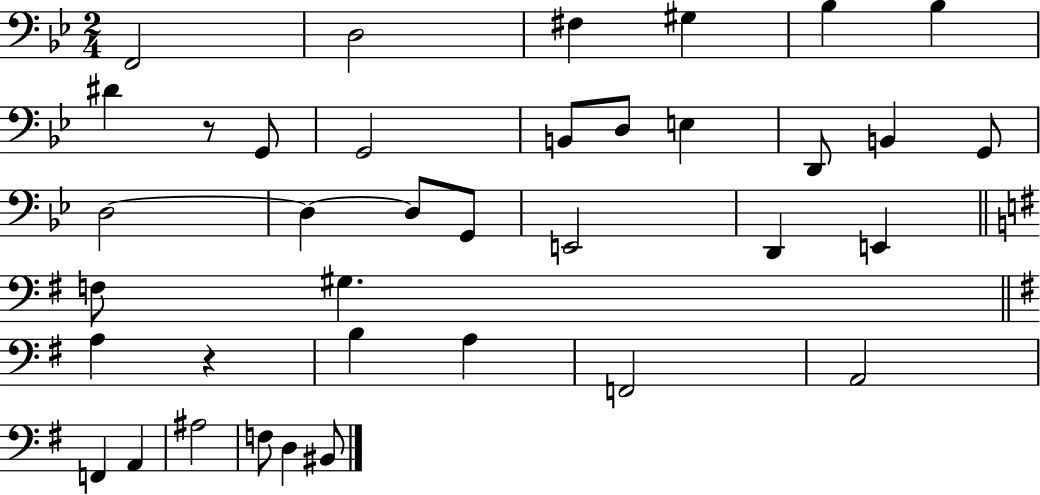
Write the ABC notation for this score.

X:1
T:
M:2/4
L:1/8
K:Bb clef=bass
F,,4 | D,4 | ^F,2 ^G,2 | B,2 B,2 |
^D2 z G,, | G,,4 | =B,, D, =E,2 | D,, =B,,2 G,, |
D,4- | D,2- D, G,, | =E,,4 | D,,2 =E,,2 ||
K:G clef=bass
=F, ^G,3 ||
K:G clef=bass
A,2 z2 | B,2 A,2 | =F,,4 | A,,4 |
=F,,2 A,,2 | ^A,4 | =F, D,2 ^B,, |]